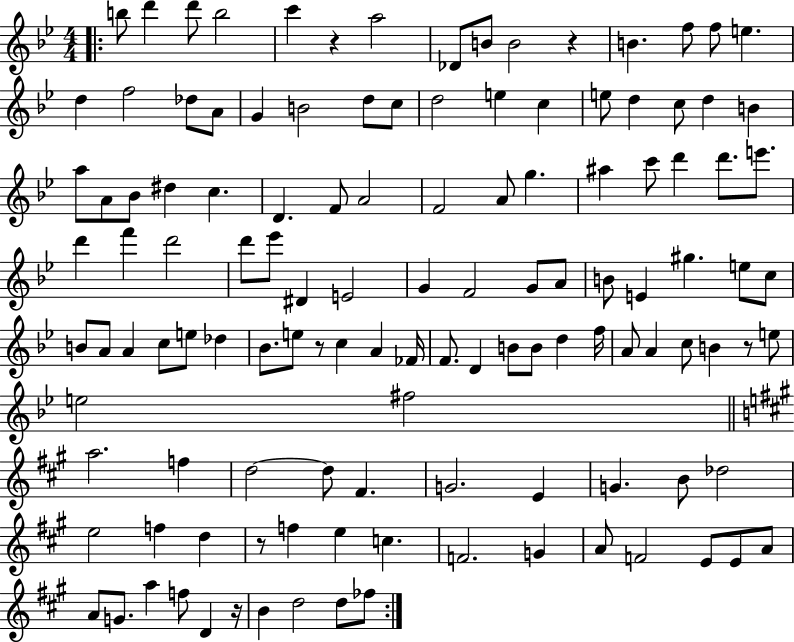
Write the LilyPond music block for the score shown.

{
  \clef treble
  \numericTimeSignature
  \time 4/4
  \key bes \major
  \repeat volta 2 { \bar ".|:" b''8 d'''4 d'''8 b''2 | c'''4 r4 a''2 | des'8 b'8 b'2 r4 | b'4. f''8 f''8 e''4. | \break d''4 f''2 des''8 a'8 | g'4 b'2 d''8 c''8 | d''2 e''4 c''4 | e''8 d''4 c''8 d''4 b'4 | \break a''8 a'8 bes'8 dis''4 c''4. | d'4. f'8 a'2 | f'2 a'8 g''4. | ais''4 c'''8 d'''4 d'''8. e'''8. | \break d'''4 f'''4 d'''2 | d'''8 ees'''8 dis'4 e'2 | g'4 f'2 g'8 a'8 | b'8 e'4 gis''4. e''8 c''8 | \break b'8 a'8 a'4 c''8 e''8 des''4 | bes'8. e''8 r8 c''4 a'4 fes'16 | f'8. d'4 b'8 b'8 d''4 f''16 | a'8 a'4 c''8 b'4 r8 e''8 | \break e''2 fis''2 | \bar "||" \break \key a \major a''2. f''4 | d''2~ d''8 fis'4. | g'2. e'4 | g'4. b'8 des''2 | \break e''2 f''4 d''4 | r8 f''4 e''4 c''4. | f'2. g'4 | a'8 f'2 e'8 e'8 a'8 | \break a'8 g'8. a''4 f''8 d'4 r16 | b'4 d''2 d''8 fes''8 | }
}